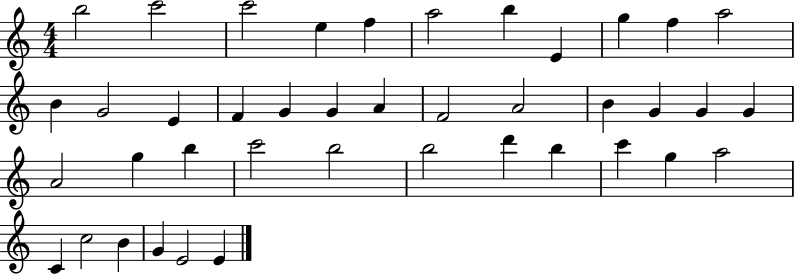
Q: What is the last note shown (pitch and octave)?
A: E4